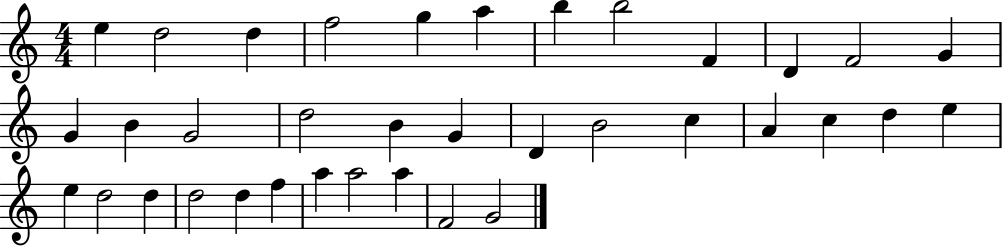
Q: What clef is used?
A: treble